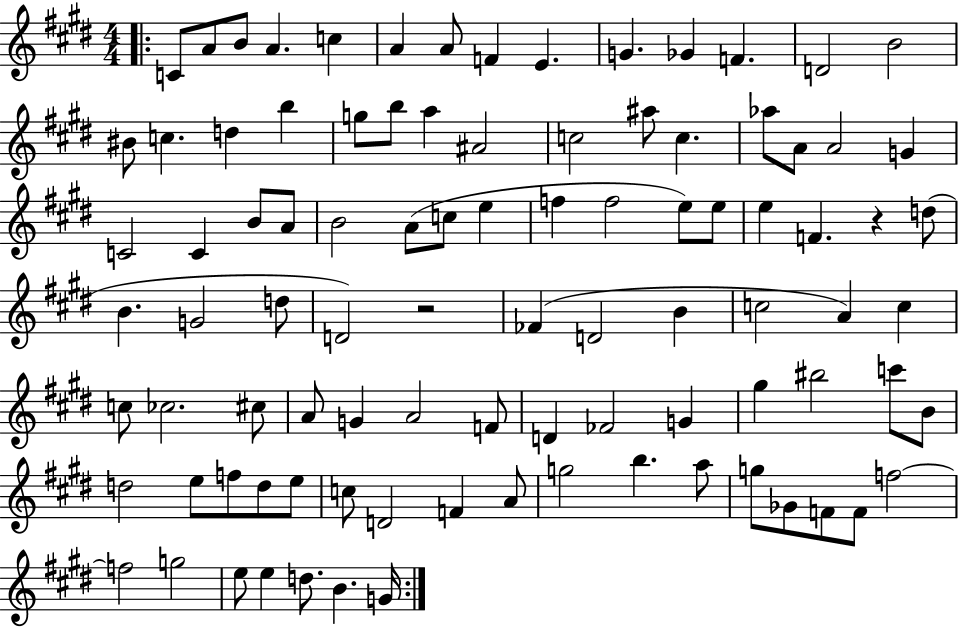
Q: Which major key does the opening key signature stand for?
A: E major